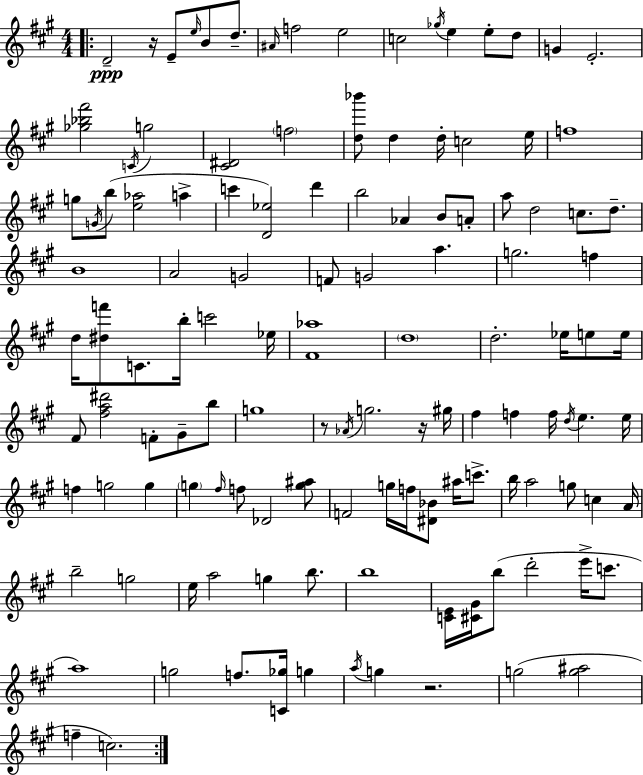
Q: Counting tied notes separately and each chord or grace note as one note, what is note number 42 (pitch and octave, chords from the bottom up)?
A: D5